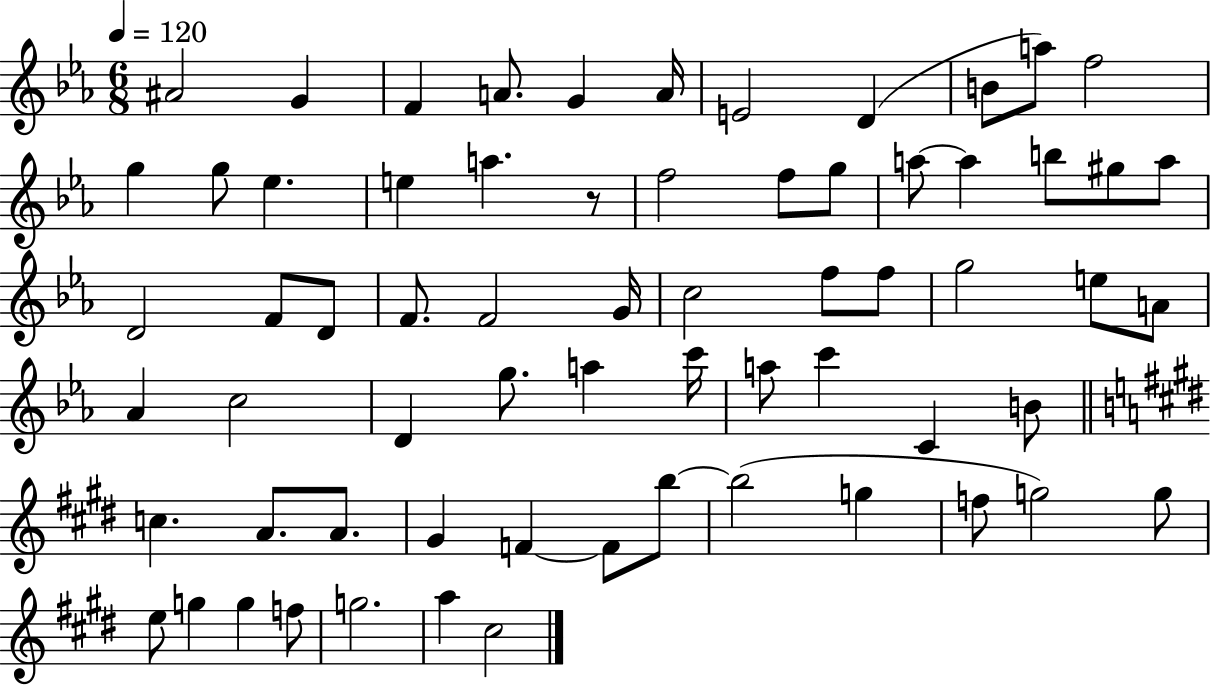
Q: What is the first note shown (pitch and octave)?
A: A#4